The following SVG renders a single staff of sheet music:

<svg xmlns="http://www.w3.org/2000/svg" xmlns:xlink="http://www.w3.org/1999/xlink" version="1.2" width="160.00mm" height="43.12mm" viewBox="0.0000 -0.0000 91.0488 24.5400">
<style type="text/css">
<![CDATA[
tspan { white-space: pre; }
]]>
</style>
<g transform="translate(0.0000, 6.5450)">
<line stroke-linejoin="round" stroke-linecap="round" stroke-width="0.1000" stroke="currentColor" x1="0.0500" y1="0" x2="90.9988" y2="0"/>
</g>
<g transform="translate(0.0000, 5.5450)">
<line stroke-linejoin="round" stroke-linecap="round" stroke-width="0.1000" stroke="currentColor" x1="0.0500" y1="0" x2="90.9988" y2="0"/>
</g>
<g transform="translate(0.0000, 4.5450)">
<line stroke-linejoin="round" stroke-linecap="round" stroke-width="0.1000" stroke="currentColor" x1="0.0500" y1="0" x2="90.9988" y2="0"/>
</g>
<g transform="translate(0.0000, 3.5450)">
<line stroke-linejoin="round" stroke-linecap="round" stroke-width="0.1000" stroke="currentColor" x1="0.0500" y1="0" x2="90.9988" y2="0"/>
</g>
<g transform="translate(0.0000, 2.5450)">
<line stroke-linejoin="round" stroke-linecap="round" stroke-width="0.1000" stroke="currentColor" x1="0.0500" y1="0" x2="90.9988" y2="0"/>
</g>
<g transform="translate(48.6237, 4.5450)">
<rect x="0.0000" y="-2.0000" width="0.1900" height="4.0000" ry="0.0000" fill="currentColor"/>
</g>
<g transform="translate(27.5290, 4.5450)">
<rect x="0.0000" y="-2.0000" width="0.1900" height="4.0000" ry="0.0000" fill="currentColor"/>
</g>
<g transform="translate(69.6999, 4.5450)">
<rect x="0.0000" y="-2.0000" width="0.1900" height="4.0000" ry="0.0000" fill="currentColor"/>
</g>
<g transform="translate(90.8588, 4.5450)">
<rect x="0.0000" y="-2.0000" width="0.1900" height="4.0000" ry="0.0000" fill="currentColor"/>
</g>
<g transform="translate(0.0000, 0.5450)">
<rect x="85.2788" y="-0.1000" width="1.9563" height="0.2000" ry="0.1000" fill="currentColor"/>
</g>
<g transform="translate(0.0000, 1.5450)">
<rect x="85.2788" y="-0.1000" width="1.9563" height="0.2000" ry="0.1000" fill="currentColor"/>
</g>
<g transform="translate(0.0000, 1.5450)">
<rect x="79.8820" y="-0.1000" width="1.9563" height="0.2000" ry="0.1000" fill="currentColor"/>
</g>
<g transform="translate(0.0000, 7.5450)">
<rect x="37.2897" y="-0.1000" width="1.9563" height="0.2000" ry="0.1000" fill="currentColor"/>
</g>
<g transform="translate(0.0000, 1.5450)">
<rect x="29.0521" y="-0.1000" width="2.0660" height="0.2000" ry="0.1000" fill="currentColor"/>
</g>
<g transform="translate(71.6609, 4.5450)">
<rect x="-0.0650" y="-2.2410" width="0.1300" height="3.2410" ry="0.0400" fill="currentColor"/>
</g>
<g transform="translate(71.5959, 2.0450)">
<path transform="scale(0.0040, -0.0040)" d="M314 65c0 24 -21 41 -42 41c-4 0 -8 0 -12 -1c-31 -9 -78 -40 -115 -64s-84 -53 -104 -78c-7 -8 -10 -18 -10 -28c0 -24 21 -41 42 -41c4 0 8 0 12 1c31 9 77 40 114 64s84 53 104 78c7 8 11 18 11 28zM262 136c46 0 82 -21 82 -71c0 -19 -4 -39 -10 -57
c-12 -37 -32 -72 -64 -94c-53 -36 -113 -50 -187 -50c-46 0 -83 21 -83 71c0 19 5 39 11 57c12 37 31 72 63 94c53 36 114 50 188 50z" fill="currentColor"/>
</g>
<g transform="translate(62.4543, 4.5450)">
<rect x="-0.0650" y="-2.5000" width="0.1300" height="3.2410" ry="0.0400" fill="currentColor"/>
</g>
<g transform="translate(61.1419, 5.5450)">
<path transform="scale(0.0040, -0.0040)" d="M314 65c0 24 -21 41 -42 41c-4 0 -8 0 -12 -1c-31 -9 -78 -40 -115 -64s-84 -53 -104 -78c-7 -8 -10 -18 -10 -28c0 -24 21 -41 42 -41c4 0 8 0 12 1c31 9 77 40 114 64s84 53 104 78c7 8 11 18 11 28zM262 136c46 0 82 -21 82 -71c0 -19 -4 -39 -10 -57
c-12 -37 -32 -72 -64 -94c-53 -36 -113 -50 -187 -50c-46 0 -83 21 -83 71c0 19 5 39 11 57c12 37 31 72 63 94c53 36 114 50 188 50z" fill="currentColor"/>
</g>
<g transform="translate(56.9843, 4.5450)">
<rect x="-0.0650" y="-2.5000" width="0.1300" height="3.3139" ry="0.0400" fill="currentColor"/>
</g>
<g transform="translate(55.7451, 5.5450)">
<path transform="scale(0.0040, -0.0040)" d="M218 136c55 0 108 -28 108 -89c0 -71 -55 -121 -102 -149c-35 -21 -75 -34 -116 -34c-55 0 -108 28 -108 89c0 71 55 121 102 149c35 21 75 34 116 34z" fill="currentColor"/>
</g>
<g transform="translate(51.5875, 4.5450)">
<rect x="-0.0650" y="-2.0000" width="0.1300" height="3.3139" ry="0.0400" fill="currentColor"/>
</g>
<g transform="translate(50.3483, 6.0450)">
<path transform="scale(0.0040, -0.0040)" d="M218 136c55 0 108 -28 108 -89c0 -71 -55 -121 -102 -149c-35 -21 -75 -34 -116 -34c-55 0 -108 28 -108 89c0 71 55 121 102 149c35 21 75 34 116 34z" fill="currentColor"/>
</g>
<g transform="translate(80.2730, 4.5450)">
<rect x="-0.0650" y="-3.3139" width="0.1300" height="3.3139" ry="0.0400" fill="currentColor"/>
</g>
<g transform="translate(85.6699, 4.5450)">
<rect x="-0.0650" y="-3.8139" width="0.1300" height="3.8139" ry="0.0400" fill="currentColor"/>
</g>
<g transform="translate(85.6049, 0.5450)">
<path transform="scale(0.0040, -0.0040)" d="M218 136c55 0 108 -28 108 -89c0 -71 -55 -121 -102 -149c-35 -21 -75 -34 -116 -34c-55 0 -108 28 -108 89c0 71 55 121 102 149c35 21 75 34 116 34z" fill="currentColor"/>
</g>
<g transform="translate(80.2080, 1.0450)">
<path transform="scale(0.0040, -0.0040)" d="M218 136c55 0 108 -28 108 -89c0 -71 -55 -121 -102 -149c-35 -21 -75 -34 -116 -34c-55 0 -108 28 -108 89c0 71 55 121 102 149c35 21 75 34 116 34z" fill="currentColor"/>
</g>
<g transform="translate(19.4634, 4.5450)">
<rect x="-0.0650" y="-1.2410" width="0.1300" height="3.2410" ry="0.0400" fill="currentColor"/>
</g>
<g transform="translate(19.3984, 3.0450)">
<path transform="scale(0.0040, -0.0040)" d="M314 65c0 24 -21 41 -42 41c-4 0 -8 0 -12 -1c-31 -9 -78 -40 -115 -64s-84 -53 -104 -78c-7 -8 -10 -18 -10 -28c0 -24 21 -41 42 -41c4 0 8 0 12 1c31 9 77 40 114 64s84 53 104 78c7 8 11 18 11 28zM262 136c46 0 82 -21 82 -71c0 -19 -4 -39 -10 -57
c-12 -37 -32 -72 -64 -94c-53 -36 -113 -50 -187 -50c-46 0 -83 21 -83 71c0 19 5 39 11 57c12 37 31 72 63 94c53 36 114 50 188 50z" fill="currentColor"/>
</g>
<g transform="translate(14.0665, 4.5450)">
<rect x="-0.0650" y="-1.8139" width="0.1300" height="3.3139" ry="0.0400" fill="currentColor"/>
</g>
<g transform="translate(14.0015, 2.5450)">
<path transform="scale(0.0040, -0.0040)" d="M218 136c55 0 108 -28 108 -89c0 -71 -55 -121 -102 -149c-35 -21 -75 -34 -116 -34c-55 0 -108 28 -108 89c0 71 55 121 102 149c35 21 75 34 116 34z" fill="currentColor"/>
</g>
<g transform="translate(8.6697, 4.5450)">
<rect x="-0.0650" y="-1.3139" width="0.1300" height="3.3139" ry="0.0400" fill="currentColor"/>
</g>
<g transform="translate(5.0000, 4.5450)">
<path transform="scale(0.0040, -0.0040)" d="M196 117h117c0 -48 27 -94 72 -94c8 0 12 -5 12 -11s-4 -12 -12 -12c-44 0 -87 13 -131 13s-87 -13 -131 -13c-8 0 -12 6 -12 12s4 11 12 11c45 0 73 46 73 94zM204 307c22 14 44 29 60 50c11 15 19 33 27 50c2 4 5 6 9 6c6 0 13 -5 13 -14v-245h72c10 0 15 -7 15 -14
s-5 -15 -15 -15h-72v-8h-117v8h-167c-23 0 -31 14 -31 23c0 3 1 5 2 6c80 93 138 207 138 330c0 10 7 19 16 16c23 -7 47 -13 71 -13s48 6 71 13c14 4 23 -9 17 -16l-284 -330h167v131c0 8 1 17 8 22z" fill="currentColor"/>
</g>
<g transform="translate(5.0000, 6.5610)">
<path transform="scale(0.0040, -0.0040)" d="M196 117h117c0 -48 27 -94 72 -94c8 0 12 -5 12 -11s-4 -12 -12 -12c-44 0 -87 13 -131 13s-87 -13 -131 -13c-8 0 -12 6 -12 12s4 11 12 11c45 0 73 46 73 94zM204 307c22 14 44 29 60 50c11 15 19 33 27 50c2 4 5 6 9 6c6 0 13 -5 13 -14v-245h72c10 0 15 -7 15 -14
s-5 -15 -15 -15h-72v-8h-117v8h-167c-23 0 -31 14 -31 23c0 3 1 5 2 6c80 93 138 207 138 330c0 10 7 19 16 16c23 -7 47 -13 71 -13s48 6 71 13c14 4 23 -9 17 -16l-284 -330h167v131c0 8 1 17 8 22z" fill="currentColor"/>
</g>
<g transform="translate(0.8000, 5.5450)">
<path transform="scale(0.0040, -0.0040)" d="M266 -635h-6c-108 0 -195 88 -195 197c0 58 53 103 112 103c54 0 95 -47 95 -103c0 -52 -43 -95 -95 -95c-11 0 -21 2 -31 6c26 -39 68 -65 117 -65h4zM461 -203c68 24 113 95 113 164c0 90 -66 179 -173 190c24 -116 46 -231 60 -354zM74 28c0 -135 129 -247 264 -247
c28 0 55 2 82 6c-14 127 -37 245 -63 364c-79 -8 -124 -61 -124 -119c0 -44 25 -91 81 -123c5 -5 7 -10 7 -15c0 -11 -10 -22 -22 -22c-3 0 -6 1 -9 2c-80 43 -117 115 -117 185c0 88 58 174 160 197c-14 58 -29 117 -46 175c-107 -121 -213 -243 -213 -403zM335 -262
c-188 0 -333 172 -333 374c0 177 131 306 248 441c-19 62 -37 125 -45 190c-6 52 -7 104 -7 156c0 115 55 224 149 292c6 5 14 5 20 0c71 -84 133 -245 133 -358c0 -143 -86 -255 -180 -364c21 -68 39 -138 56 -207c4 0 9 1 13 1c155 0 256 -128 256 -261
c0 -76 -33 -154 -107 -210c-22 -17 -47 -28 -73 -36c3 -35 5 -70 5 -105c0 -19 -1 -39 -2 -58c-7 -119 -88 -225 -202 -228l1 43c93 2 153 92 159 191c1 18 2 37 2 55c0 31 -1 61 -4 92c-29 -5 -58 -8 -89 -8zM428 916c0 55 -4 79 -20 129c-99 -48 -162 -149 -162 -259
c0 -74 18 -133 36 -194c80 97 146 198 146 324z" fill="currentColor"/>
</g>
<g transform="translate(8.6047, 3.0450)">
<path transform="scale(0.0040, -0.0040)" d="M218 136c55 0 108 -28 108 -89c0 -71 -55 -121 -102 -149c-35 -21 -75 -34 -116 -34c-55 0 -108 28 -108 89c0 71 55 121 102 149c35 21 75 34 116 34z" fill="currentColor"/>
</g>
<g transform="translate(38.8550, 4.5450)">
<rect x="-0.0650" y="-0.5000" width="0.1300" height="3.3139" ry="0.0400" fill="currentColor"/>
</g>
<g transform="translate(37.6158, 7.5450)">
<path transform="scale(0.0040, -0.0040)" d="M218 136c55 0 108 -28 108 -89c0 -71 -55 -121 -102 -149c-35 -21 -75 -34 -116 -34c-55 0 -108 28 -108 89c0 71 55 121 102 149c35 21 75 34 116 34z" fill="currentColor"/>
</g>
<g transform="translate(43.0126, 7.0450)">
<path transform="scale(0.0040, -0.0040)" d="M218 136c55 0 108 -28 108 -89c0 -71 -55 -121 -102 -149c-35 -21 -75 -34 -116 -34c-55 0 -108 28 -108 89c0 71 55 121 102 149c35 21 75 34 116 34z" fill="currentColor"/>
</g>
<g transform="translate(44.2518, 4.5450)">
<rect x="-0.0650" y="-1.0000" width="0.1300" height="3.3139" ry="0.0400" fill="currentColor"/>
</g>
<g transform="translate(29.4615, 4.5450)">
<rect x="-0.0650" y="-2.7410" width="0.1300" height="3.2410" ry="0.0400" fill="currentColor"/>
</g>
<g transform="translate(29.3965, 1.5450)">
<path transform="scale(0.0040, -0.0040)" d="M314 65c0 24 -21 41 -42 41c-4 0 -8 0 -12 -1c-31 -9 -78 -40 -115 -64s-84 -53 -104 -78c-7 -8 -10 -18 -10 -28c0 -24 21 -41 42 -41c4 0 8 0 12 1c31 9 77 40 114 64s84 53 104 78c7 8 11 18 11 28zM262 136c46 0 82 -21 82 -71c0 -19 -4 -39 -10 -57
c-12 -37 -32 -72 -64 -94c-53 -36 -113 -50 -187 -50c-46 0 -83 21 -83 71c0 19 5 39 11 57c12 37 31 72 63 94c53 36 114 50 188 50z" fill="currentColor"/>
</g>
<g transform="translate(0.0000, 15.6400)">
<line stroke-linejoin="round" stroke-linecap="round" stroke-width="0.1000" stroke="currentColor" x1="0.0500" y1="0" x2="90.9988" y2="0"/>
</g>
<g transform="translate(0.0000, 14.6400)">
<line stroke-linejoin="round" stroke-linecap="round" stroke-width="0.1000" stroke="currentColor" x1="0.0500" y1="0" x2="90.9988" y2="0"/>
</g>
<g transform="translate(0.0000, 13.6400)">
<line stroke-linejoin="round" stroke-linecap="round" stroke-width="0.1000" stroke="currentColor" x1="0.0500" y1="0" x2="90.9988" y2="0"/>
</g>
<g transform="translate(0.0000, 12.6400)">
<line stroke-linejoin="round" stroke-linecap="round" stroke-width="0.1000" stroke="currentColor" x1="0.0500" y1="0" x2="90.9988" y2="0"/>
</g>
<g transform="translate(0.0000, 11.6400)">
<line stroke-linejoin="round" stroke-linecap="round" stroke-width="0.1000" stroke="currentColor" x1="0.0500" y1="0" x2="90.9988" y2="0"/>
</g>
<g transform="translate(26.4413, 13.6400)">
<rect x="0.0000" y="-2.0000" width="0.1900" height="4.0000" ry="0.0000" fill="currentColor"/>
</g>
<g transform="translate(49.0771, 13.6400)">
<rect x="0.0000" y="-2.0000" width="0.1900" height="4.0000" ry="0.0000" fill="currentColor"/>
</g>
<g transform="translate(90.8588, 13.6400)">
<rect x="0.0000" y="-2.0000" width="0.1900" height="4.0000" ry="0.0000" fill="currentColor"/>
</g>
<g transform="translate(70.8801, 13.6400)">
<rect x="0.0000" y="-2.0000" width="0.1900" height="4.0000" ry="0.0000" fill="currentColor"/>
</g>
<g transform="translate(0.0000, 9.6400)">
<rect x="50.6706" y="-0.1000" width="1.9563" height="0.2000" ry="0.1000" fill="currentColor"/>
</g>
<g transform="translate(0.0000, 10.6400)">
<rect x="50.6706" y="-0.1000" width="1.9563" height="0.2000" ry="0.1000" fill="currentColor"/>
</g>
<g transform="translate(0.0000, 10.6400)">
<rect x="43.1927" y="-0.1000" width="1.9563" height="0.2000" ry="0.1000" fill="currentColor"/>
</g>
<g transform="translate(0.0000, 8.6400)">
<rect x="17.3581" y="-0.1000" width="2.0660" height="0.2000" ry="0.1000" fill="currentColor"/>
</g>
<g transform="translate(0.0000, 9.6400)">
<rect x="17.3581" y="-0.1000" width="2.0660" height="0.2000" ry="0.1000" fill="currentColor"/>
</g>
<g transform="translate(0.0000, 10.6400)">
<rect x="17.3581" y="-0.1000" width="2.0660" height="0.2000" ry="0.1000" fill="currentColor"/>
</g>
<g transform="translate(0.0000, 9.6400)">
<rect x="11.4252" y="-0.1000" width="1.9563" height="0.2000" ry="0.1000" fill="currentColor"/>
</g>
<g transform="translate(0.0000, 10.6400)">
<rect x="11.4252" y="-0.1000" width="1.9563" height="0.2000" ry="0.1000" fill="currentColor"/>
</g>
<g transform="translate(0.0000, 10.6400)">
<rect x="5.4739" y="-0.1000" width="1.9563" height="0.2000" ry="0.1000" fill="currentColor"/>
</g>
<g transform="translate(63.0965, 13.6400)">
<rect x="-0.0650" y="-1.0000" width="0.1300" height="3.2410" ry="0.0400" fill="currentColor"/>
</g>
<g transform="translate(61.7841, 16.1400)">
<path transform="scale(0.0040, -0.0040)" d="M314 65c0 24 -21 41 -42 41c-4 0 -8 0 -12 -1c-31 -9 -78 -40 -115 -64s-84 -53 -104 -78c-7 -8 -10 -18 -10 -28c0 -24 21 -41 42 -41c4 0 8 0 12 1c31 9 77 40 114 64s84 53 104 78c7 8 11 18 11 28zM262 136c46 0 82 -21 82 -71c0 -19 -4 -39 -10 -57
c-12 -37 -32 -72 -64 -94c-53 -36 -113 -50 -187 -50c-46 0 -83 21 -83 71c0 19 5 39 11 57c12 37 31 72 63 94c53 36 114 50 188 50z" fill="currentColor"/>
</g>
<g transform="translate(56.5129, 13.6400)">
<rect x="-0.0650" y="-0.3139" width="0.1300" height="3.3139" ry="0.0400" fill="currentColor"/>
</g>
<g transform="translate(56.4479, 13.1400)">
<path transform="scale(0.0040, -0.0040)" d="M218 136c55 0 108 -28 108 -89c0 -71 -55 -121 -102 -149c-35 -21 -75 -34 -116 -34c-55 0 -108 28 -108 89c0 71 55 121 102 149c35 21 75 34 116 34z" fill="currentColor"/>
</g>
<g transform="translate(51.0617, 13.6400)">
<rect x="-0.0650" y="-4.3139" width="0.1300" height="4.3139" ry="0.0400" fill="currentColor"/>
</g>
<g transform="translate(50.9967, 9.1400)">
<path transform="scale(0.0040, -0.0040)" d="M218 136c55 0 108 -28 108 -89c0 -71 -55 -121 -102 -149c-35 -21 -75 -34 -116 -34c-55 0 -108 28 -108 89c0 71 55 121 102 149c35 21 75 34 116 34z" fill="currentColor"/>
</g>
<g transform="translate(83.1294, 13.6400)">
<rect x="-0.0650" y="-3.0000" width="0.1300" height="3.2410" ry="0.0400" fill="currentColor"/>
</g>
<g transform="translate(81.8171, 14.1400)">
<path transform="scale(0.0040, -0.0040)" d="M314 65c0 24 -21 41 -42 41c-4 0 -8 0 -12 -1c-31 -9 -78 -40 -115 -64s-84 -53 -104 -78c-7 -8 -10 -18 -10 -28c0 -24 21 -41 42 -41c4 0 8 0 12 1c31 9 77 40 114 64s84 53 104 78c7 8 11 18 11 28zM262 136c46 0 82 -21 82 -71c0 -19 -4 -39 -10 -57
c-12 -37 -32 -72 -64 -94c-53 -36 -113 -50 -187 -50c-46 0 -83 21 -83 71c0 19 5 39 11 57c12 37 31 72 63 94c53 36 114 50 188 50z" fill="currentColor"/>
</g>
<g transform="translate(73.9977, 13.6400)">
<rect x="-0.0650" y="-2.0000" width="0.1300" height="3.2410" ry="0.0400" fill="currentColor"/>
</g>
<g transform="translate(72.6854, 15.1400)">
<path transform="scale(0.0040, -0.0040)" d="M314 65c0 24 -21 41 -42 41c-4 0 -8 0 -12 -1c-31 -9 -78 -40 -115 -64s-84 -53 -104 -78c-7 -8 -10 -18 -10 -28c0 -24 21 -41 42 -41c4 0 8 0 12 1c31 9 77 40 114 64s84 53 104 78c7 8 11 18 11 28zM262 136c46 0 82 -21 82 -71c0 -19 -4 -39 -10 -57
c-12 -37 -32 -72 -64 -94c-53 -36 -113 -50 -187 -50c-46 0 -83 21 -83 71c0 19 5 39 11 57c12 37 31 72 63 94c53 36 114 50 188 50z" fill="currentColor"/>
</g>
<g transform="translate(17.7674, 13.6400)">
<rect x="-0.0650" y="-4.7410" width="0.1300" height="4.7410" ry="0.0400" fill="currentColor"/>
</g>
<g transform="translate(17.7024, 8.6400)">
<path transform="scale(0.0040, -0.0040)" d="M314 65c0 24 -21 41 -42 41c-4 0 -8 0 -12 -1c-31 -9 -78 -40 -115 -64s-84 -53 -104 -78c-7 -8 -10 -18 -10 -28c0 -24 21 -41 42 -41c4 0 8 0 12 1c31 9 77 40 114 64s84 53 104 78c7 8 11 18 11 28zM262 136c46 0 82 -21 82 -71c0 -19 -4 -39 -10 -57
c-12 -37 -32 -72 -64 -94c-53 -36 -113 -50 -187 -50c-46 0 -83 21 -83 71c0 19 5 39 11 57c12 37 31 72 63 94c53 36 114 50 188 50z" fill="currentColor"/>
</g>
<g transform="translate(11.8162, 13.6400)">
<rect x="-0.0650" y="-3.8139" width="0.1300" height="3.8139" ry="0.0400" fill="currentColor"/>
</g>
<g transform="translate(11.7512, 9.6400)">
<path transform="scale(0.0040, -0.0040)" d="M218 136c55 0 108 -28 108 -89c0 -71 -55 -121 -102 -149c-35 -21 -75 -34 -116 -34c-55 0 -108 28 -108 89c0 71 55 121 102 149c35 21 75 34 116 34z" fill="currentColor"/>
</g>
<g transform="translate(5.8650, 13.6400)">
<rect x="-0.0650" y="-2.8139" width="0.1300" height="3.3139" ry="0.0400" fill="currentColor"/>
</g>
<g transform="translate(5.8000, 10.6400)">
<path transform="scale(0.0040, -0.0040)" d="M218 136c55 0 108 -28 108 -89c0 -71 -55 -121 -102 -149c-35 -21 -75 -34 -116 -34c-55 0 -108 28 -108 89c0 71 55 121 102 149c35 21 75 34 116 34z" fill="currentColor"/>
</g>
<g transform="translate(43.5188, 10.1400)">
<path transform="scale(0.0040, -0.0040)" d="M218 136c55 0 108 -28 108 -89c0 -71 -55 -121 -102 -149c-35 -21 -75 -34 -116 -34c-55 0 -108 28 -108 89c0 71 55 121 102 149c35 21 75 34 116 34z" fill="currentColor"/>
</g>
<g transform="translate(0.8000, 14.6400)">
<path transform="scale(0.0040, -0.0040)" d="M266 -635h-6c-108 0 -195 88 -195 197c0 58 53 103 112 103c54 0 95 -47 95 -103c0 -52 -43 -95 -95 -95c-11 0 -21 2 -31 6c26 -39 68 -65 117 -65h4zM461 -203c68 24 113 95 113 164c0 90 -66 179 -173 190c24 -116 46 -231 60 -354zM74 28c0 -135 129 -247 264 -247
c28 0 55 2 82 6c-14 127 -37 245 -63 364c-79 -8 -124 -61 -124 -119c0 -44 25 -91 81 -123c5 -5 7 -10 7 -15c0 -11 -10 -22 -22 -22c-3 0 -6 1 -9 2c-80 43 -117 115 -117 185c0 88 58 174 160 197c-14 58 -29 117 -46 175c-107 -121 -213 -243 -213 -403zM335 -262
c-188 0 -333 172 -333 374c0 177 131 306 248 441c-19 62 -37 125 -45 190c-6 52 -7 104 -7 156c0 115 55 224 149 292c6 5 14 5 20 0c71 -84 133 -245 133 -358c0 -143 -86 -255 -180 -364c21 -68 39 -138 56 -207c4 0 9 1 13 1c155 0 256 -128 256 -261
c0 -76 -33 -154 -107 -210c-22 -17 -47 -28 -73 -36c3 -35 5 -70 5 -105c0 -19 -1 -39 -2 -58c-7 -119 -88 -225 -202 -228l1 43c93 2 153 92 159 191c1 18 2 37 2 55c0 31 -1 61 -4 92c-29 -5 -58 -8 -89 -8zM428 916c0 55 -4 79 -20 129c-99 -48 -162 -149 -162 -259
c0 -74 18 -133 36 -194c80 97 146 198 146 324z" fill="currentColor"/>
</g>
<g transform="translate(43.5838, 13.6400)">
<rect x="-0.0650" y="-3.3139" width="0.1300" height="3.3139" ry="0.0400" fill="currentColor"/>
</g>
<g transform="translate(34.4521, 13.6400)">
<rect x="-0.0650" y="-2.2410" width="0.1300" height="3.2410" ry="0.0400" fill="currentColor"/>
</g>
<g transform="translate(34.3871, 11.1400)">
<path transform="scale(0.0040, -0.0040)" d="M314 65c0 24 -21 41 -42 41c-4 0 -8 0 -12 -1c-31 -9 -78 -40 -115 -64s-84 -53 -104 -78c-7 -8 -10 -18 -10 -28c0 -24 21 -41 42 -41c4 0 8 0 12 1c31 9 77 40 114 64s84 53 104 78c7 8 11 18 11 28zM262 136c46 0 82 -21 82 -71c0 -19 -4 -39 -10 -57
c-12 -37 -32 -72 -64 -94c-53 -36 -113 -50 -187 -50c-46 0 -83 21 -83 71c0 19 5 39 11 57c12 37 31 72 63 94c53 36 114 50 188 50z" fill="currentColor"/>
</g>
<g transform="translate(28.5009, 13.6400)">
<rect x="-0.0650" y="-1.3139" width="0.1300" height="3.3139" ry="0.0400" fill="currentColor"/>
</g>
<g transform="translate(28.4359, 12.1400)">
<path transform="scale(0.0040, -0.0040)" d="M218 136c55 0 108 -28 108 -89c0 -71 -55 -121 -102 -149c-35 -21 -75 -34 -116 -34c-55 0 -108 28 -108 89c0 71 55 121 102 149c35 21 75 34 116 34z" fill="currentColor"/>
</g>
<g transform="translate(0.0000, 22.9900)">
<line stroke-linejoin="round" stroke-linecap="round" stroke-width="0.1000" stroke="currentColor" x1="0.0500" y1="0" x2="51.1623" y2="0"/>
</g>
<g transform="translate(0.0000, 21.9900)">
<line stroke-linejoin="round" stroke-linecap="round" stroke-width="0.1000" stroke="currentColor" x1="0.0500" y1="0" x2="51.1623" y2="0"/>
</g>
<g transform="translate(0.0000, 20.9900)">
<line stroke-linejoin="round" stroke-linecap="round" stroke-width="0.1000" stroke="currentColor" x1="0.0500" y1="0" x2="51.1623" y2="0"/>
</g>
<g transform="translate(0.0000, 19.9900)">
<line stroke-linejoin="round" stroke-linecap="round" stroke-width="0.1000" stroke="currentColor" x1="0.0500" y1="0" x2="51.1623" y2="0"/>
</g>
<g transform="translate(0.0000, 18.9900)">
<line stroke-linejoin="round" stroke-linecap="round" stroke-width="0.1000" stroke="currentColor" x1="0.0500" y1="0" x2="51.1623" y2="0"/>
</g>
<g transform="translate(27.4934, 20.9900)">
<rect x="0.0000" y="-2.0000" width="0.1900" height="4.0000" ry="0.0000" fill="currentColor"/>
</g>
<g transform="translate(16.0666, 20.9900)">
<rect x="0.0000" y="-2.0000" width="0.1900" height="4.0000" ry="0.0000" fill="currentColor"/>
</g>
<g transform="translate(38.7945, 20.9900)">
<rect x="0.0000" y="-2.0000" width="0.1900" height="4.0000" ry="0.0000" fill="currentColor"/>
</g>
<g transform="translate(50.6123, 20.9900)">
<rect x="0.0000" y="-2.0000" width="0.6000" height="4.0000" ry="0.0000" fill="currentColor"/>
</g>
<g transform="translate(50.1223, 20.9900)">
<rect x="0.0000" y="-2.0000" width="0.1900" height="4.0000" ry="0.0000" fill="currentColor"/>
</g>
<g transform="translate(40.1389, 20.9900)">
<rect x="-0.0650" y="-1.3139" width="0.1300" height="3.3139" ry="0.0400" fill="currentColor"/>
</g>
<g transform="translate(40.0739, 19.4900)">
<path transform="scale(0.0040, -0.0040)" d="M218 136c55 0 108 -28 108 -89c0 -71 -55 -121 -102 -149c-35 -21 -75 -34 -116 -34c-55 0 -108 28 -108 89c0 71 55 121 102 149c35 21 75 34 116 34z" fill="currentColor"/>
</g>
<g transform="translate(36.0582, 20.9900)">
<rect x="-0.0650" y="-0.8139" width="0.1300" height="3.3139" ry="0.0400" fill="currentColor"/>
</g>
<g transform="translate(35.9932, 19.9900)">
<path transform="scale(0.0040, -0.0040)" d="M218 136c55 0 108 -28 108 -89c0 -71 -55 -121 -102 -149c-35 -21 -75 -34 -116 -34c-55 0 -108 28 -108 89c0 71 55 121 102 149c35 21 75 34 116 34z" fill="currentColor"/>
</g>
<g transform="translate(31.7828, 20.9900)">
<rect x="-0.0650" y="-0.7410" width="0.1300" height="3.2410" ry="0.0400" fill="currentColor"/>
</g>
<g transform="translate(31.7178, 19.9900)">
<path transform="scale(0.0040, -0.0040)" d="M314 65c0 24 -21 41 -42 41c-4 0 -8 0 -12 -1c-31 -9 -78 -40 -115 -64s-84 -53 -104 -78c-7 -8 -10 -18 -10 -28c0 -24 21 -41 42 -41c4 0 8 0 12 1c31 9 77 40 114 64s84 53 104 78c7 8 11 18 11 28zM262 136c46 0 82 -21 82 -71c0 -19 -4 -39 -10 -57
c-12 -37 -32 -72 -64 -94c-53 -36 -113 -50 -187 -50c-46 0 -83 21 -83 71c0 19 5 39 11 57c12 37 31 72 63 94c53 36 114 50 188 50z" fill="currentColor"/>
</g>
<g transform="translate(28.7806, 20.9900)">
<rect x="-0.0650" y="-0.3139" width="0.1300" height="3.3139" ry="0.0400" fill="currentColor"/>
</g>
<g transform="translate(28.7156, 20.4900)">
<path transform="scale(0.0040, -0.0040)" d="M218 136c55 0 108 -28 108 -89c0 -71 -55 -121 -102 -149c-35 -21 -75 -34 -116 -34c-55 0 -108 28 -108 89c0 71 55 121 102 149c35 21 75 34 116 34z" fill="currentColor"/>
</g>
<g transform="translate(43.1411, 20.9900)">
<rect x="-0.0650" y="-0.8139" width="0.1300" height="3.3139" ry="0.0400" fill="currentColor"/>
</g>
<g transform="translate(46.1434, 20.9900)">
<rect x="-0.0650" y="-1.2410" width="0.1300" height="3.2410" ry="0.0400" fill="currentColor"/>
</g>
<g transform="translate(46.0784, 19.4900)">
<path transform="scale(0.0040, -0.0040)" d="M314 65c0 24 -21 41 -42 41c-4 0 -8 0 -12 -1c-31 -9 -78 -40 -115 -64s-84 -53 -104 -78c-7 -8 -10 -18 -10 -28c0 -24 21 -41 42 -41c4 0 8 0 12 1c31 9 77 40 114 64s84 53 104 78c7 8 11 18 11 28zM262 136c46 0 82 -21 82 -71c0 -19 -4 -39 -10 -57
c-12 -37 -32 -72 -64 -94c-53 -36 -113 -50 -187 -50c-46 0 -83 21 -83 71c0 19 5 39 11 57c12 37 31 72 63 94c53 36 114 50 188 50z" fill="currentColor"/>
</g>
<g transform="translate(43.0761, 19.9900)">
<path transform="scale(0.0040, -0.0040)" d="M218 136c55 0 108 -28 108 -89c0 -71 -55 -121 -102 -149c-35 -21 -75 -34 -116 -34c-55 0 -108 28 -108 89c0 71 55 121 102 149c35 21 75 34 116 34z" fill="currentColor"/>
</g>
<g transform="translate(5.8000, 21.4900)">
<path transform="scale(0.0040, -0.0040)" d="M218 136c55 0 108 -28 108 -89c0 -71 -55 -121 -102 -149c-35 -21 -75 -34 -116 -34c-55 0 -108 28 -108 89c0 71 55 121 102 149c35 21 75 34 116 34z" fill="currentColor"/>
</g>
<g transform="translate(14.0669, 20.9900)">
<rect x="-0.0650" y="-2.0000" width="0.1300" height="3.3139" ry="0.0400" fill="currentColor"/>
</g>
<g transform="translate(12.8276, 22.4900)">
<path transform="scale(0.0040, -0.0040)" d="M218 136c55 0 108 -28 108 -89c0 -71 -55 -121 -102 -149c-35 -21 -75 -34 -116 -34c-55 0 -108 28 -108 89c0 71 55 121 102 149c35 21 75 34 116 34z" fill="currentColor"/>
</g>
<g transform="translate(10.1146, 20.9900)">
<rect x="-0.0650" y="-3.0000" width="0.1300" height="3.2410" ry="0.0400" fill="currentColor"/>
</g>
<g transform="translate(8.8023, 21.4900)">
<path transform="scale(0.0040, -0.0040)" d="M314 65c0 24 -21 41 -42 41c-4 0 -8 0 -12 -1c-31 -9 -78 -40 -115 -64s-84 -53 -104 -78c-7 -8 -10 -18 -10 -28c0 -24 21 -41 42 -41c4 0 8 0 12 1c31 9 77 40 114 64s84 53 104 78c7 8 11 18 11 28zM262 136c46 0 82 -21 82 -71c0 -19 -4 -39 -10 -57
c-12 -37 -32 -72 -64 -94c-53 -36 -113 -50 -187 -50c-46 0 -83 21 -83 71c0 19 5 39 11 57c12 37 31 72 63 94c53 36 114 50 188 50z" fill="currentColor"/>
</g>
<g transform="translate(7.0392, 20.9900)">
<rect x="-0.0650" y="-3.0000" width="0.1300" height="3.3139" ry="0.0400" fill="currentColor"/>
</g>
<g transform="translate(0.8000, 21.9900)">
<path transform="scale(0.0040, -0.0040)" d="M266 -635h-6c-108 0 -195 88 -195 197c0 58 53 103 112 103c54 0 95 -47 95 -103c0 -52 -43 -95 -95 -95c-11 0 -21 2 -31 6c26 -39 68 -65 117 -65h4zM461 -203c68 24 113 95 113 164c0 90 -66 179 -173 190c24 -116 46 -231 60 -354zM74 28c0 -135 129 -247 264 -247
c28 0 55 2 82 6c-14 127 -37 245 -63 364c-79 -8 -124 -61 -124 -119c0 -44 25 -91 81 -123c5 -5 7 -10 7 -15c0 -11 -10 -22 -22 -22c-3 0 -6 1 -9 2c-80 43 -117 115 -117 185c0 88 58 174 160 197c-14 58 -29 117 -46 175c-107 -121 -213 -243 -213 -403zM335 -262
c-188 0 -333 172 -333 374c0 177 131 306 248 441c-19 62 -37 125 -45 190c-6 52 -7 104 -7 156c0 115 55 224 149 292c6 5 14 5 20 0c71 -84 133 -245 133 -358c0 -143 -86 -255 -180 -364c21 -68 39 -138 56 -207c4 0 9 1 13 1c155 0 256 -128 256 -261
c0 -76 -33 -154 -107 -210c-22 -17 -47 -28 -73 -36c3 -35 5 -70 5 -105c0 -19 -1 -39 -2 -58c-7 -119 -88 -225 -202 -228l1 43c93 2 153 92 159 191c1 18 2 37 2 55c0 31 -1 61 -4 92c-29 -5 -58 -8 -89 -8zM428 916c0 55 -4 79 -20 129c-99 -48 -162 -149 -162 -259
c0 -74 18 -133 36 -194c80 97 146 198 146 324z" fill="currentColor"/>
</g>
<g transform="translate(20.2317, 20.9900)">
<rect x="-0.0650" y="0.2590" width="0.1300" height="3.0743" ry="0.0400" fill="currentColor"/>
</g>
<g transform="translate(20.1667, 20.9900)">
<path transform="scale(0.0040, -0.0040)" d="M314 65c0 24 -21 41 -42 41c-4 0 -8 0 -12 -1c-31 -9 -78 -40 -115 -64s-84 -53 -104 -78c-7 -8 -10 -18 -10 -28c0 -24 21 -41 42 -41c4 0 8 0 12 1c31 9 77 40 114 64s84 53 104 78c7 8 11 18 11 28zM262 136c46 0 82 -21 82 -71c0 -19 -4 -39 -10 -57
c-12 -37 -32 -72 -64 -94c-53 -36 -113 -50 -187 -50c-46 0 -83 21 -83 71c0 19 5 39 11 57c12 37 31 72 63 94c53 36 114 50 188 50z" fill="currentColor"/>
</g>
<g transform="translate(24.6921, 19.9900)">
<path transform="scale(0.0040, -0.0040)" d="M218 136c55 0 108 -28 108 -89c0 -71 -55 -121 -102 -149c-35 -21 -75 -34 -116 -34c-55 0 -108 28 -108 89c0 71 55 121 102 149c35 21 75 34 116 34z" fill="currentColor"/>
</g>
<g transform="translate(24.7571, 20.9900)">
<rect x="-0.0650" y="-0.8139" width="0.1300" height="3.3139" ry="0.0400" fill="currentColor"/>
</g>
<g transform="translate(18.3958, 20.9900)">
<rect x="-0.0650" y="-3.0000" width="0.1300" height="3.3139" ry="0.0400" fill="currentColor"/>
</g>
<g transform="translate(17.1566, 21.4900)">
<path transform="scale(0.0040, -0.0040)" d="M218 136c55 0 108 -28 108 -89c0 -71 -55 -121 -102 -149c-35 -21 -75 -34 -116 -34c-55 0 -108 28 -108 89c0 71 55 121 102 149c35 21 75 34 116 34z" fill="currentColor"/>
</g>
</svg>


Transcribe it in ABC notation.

X:1
T:
M:4/4
L:1/8
K:C
e2 f2 e4 | a4 C2 D2 | F2 G2 G4 | g4 b2 c'2 |
a2 c'2 e'4 | e2 g4 b2 | d'2 c2 D4 | F4 A4 |
A2 A4 F2 | A2 B4 d2 | c2 d4 d2 | e2 d2 e4 |]